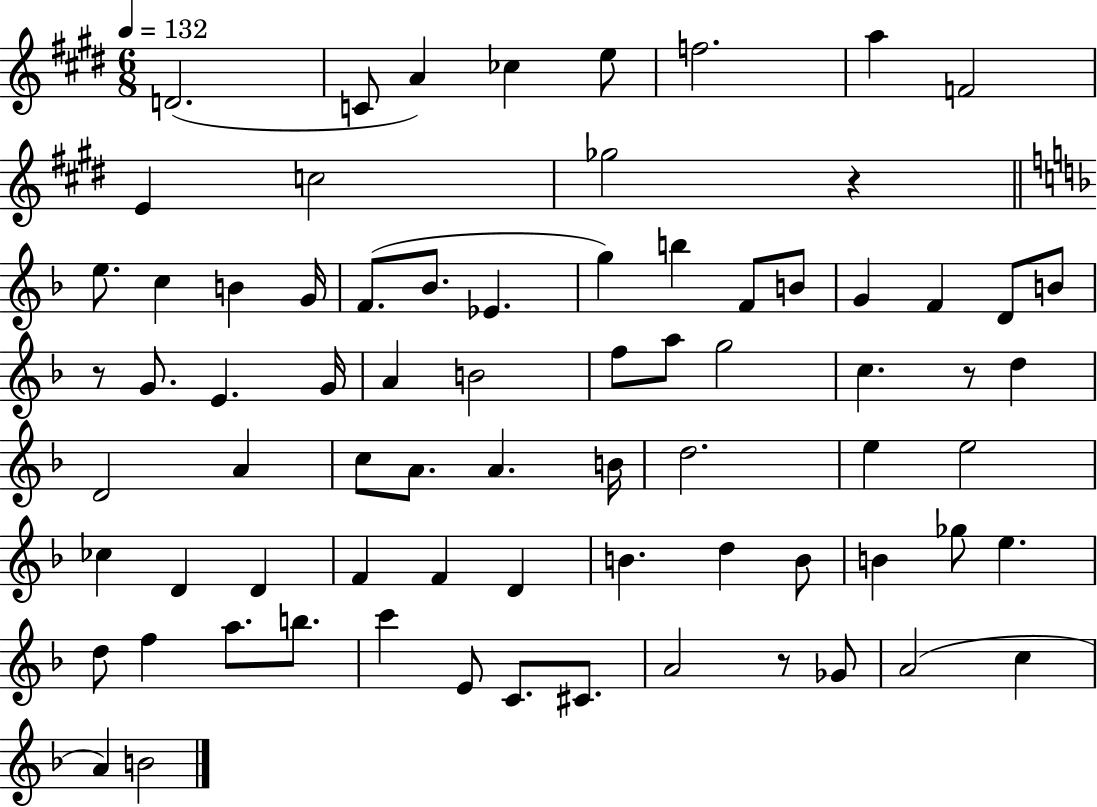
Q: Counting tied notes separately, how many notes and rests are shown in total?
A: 75